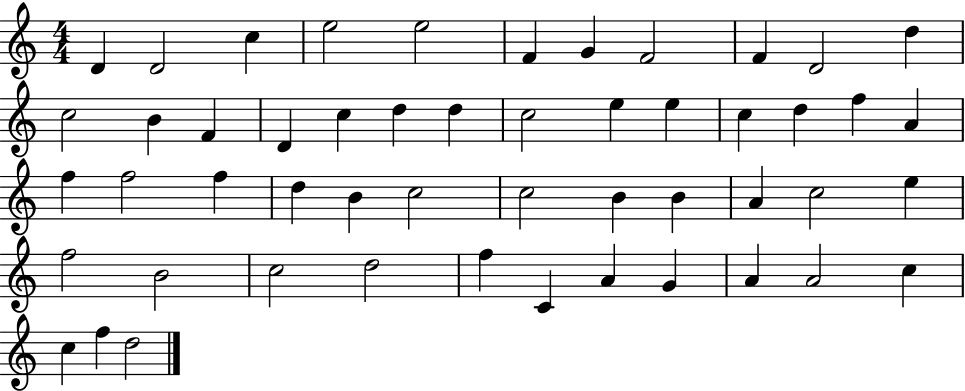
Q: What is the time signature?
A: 4/4